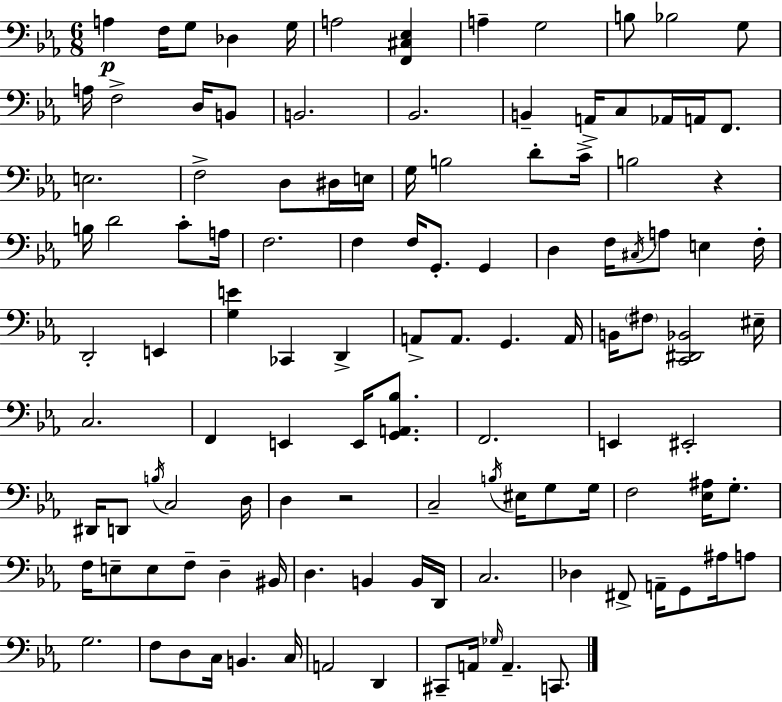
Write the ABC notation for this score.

X:1
T:
M:6/8
L:1/8
K:Cm clef=bass
!p!=A,2 F,/2 G, _D,2 G,/2 | =A,4 [F,,^C,E,]2 | !tenuto!=A,2 G,4 | =B, _B,4 G, |
=A,/2 !accent!F,4 D,/2 =B,, | =B,,6 | B,,6 | !tenuto!=B,,2 !accent!=A,,/2 C, _A,,/2 =A,,/2 F,,3/2 |
=E,6 | !accent!F,4 D, ^D,/2 =E,/2 | G,/2 =B,4 .D !accent!C/2 | =B,4 z2 |
=B,/2 D4 .C =A,/2 | F,6 | F,2 F,/2 .G,,3/2 G,,2 | D,2 F,/2 {/^C,/2} =A, =E,2 .F,/2 |
.D,,4 =E,,2 | [G,=E]2 _C,,2 !accent!D,,2 | !accent!=A,, =A,,3/2 G,,3 =A,,/2 | =B,,/2 ^F, [C,,^D,,_B,,]4 !tenuto!^E,/2 |
C,6 | F,,2 =E,,2 =E,,/2 [G,,=A,,B,]3/2 | F,,6 | =E,,2 .^E,,4 |
^D,,/2 =D,, {/=B,/2} C,4 =D,/2 | D,2 z4 | !tenuto!C,4 {/=B,/2} ^E,/2 G, G,/2 | F,4 [E,^A,]/2 .G,3/2 |
F,/2 !tenuto!=E, =E, !tenuto!F, !tenuto!D,2 ^B,,/2 | D,3 =B,,2 =B,,/2 D,,/2 | C,6 | _D,2 !accent!^F,, !tenuto!=A,,/2 G,, ^A,/2 =A, |
G,6 | F, D, C,/2 =B,,3 C,/2 | =A,,4 D,,2 | !tenuto!^C,, =A,,/2 {_G,/2} !tenuto!=A,,3 =C,,3/2 |]